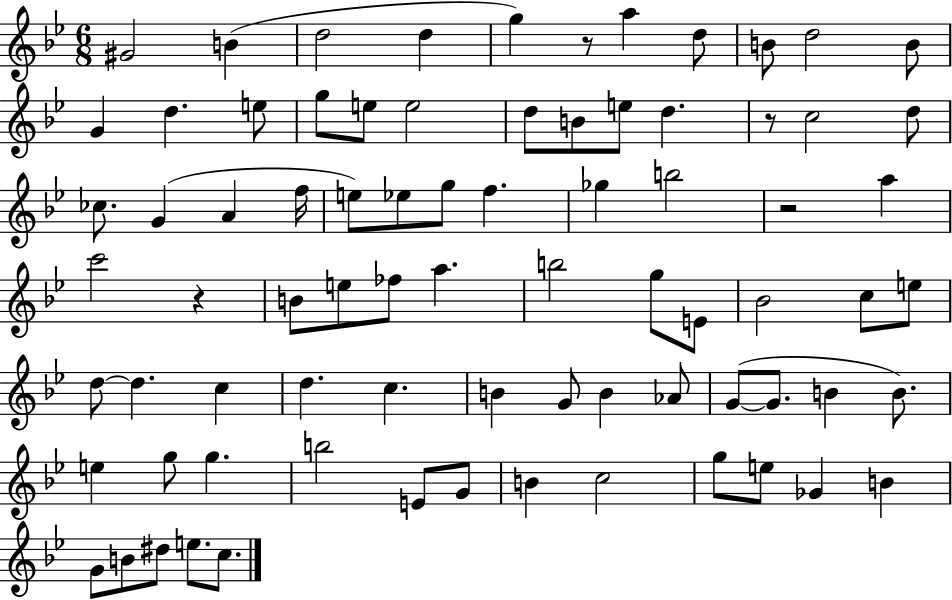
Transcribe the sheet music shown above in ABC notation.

X:1
T:
M:6/8
L:1/8
K:Bb
^G4 (=B2 | d4 d2 | g2) z a2 d | =B d4 =B |
G2 d3 =e | g =e =e4 | d =B =e d3 | z c4 d |
_c3/2 (G2 A2 f/2 | =e) _e g f3 | _g2 =b4 | z4 a2 |
c'4 z2 | =B =e _f a3 | =b4 g =E | B4 c =e |
d- d3 c2 | d3 c3 | =B2 G =B2 _A | (G- G3/2 =B2 =B3/2) |
=e2 g g3 | =b4 =E G | =B2 c4 | g =e _G2 =B2 |
G =B ^d =e3/2 c3/2 |]